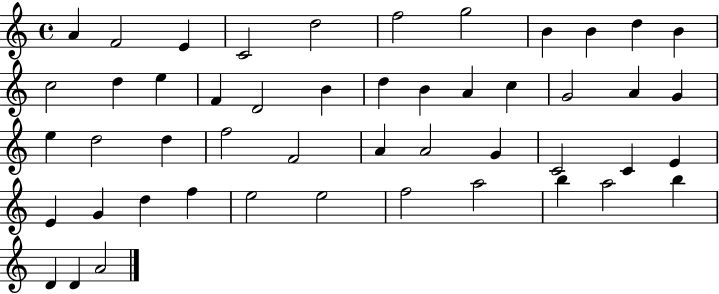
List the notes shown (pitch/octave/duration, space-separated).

A4/q F4/h E4/q C4/h D5/h F5/h G5/h B4/q B4/q D5/q B4/q C5/h D5/q E5/q F4/q D4/h B4/q D5/q B4/q A4/q C5/q G4/h A4/q G4/q E5/q D5/h D5/q F5/h F4/h A4/q A4/h G4/q C4/h C4/q E4/q E4/q G4/q D5/q F5/q E5/h E5/h F5/h A5/h B5/q A5/h B5/q D4/q D4/q A4/h